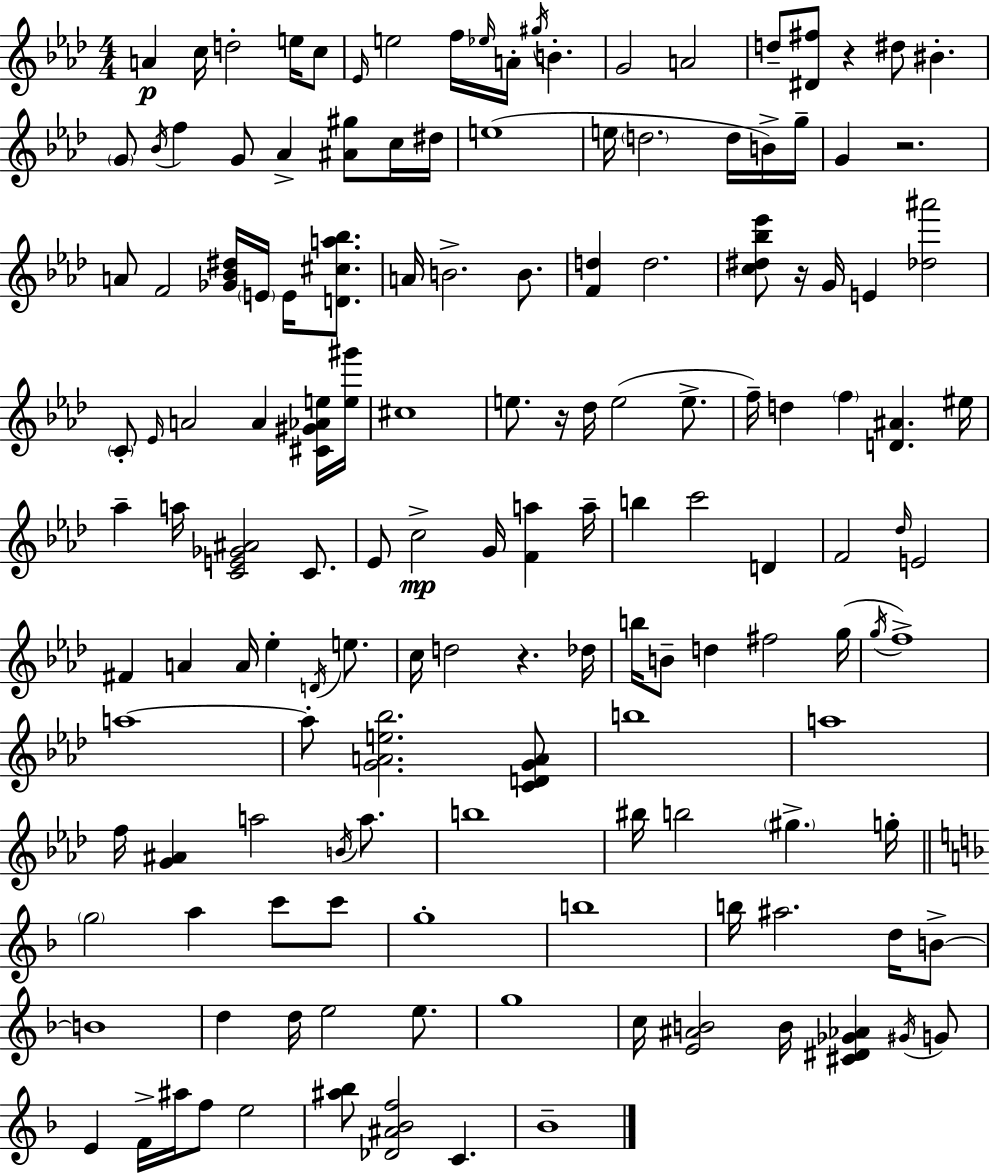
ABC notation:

X:1
T:
M:4/4
L:1/8
K:Ab
!p!=A2 c/2 .=d4 =e/2 c | {E/2} =e4 f/2 {_e/2} .=A/2 {/^g/2} .=B3 | G4 =A4 | !tenuto!=d [^D^f] z2 ^d .^B3 |
G {/B/2} f2 G !accent!A2 [^A^g] c/2 ^d/2 | (=e8 | =e/2 =d6 =d/2 !accent!=B/2) !tenuto!g/2 | G2 z6 |
=A F4 [_GB^d]/2 =E/2 =E/2 [=D^c=ab]3/2 | =A/2 !accent!=B6 =B3/2 | [F=d]2 =d6 | [c^dbe'] z/2 G/2 =E2 [_d^a']4 |
.C {E/2} =A4 =A2 [^C^G_A=e]/2 [=e^g']/2 | ^c8 | =e3/2 z/2 d/2 (=e4 !accent!=e3/2 | !tenuto!f/2) =d2 f2 [=D^A]3 ^e/2 |
!tenuto!a2 =a/2 [C=E_G^A]4 C3/2 | E !mp!!accent!c4 G/2 [F=a]2 !tenuto!=a/2 | =b2 c'4 =D2 | F4 {d/2} =E4 |
^F2 =A2 =A/2 .e2 {/=D/2} =e3/2 | c/2 =d4 z3 _d/2 | =b/2 !tenuto!=B =d2 ^f4 (g/2 | {/g/2} !accent!f8) |
=a8- | .=a [G=A=eb]6 [C=DG=A] | =b8 | =a8 |
f/2 [G^A]2 =a4 {/=B/2} =a3/2 | =b8 | ^b/2 =b4 !accent!^g3 .=g/2 ||
K:F
g4 a2 c' c' | .g8 | =b8 | =b/2 ^a6 d/2 !accent!=B- |
=B8 | d2 d/2 e4 e3/2 | g8 | c/2 [E^A=B]4 =B/2 [^C^D_G_A]2 {/^G/2} =G |
E2 !accent!F/2 ^a/2 f e4 | [^ab] [_D^ABf]4 C3 | !tenuto!B8 |]